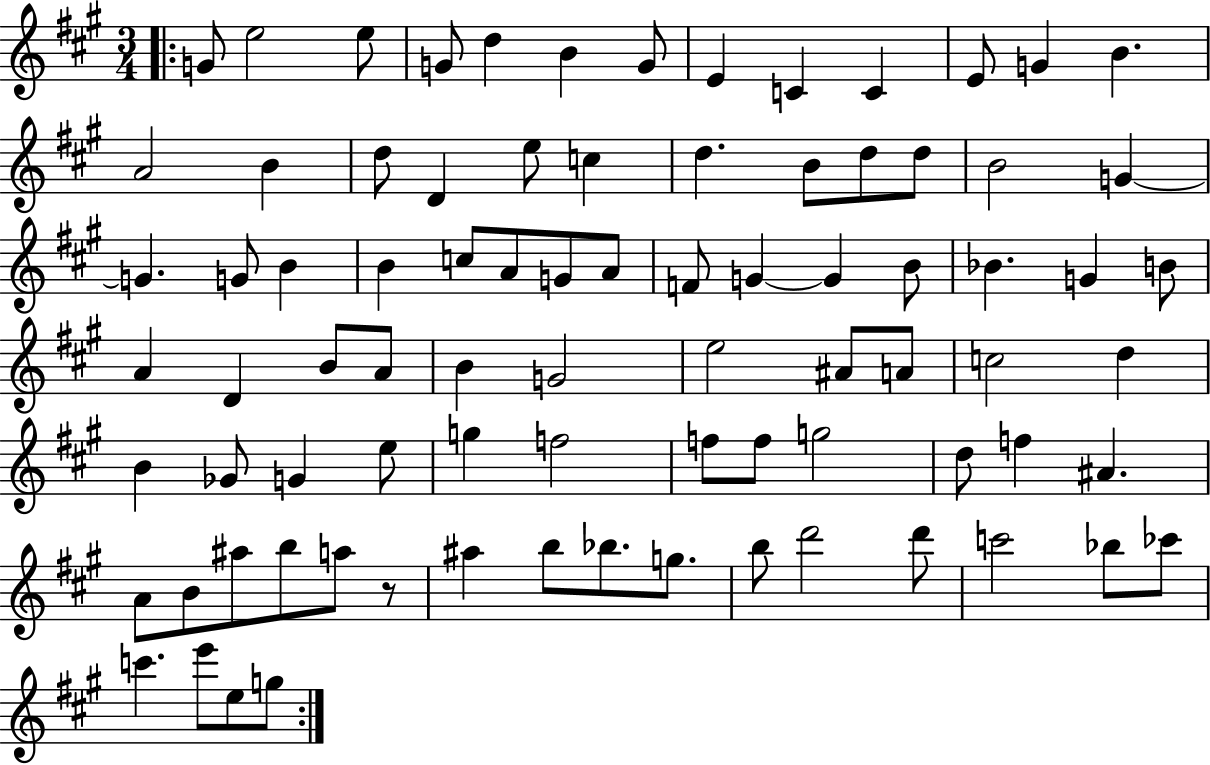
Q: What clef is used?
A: treble